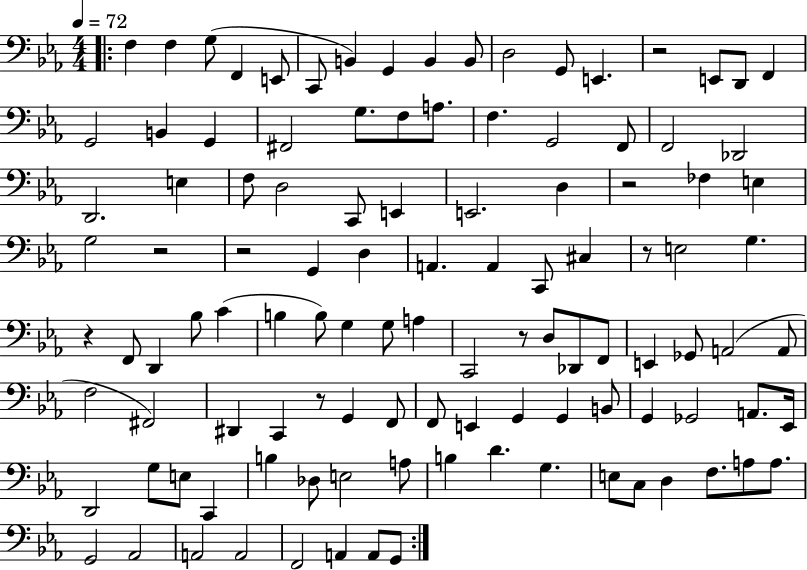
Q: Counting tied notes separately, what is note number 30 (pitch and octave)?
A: E3